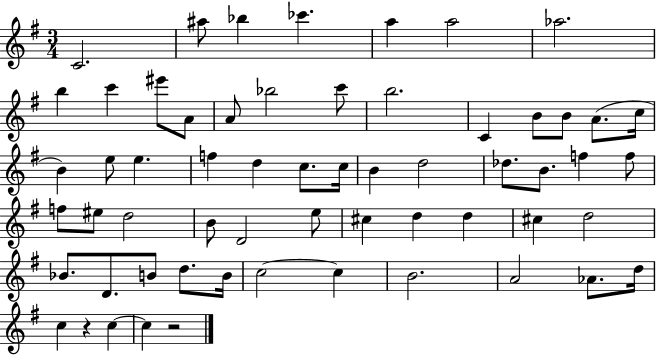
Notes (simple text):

C4/h. A#5/e Bb5/q Cb6/q. A5/q A5/h Ab5/h. B5/q C6/q E#6/e A4/e A4/e Bb5/h C6/e B5/h. C4/q B4/e B4/e A4/e. C5/s B4/q E5/e E5/q. F5/q D5/q C5/e. C5/s B4/q D5/h Db5/e. B4/e. F5/q F5/e F5/e E#5/e D5/h B4/e D4/h E5/e C#5/q D5/q D5/q C#5/q D5/h Bb4/e. D4/e. B4/e D5/e. B4/s C5/h C5/q B4/h. A4/h Ab4/e. D5/s C5/q R/q C5/q C5/q R/h